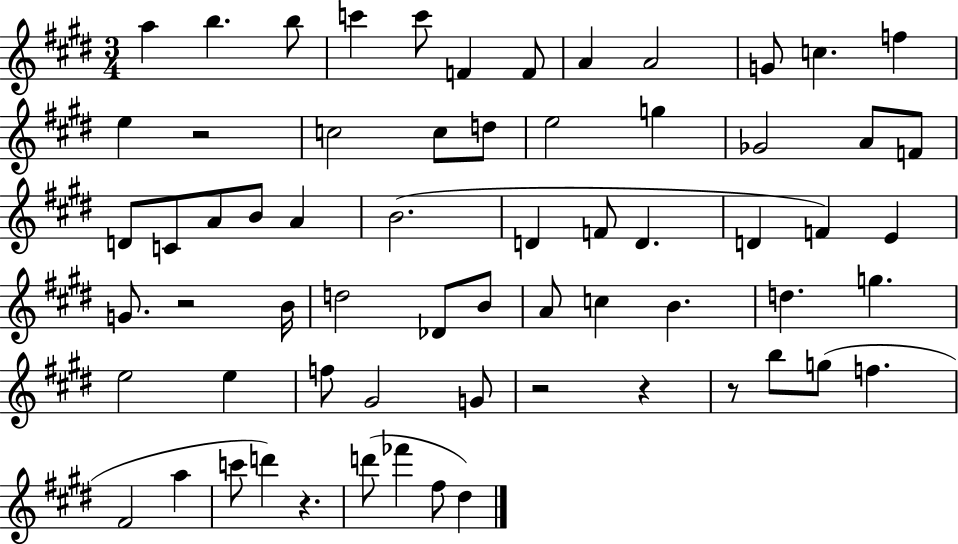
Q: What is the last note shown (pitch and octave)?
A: D#5